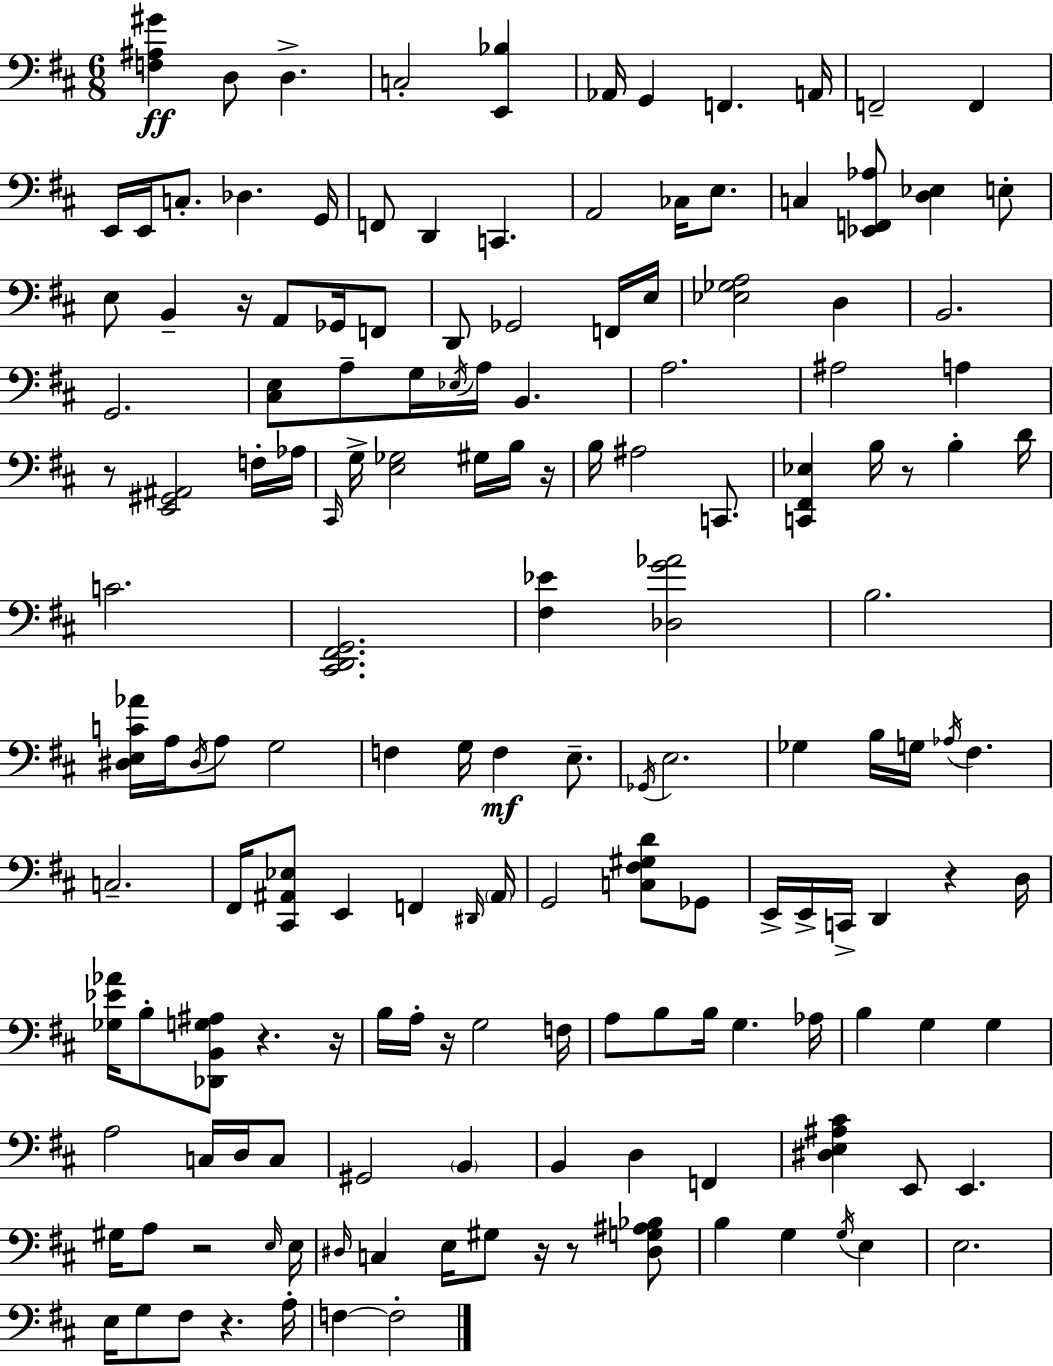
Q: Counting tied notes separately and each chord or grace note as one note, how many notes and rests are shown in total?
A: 158